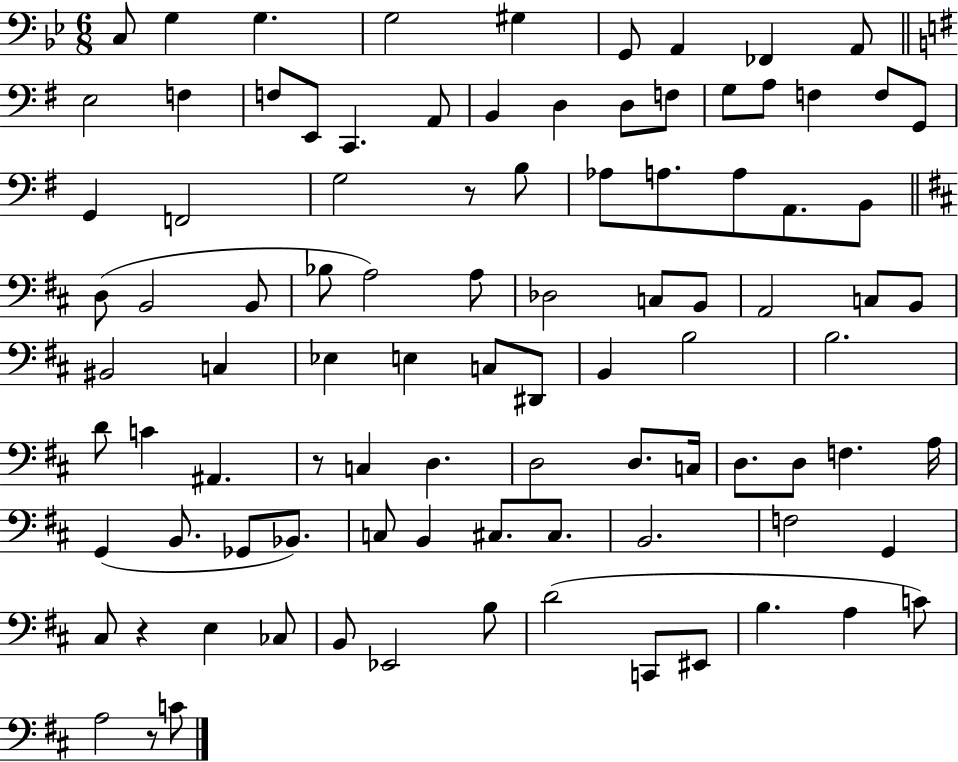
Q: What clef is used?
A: bass